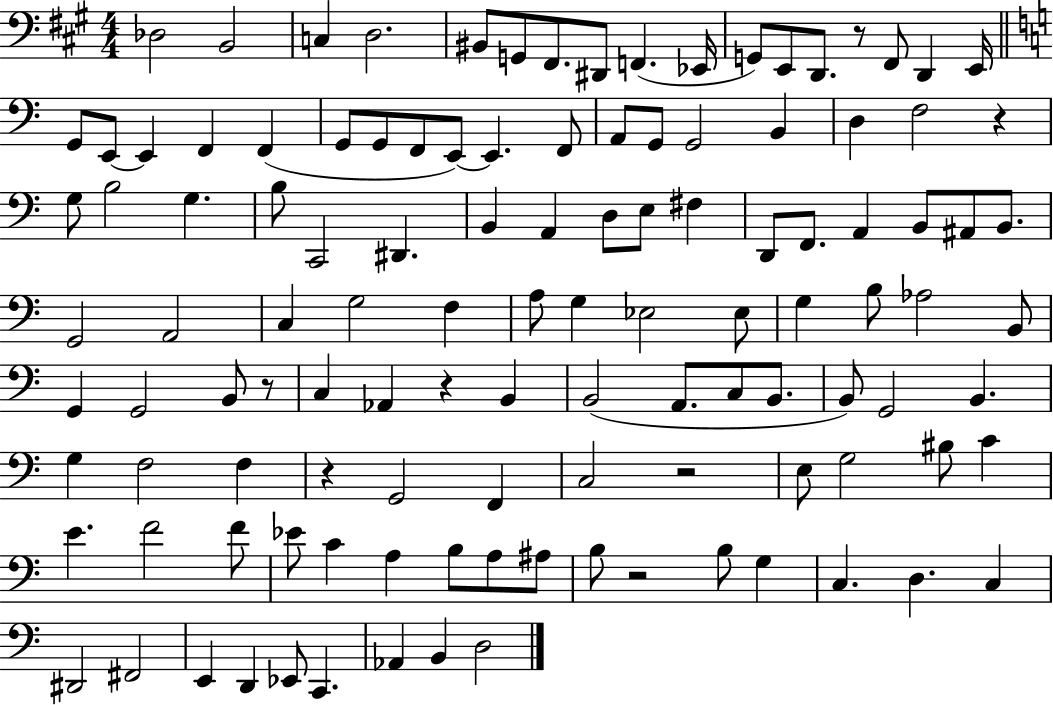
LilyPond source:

{
  \clef bass
  \numericTimeSignature
  \time 4/4
  \key a \major
  des2 b,2 | c4 d2. | bis,8 g,8 fis,8. dis,8 f,4.( ees,16 | g,8) e,8 d,8. r8 fis,8 d,4 e,16 | \break \bar "||" \break \key c \major g,8 e,8~ e,4 f,4 f,4( | g,8 g,8 f,8 e,8~) e,4. f,8 | a,8 g,8 g,2 b,4 | d4 f2 r4 | \break g8 b2 g4. | b8 c,2 dis,4. | b,4 a,4 d8 e8 fis4 | d,8 f,8. a,4 b,8 ais,8 b,8. | \break g,2 a,2 | c4 g2 f4 | a8 g4 ees2 ees8 | g4 b8 aes2 b,8 | \break g,4 g,2 b,8 r8 | c4 aes,4 r4 b,4 | b,2( a,8. c8 b,8. | b,8) g,2 b,4. | \break g4 f2 f4 | r4 g,2 f,4 | c2 r2 | e8 g2 bis8 c'4 | \break e'4. f'2 f'8 | ees'8 c'4 a4 b8 a8 ais8 | b8 r2 b8 g4 | c4. d4. c4 | \break dis,2 fis,2 | e,4 d,4 ees,8 c,4. | aes,4 b,4 d2 | \bar "|."
}